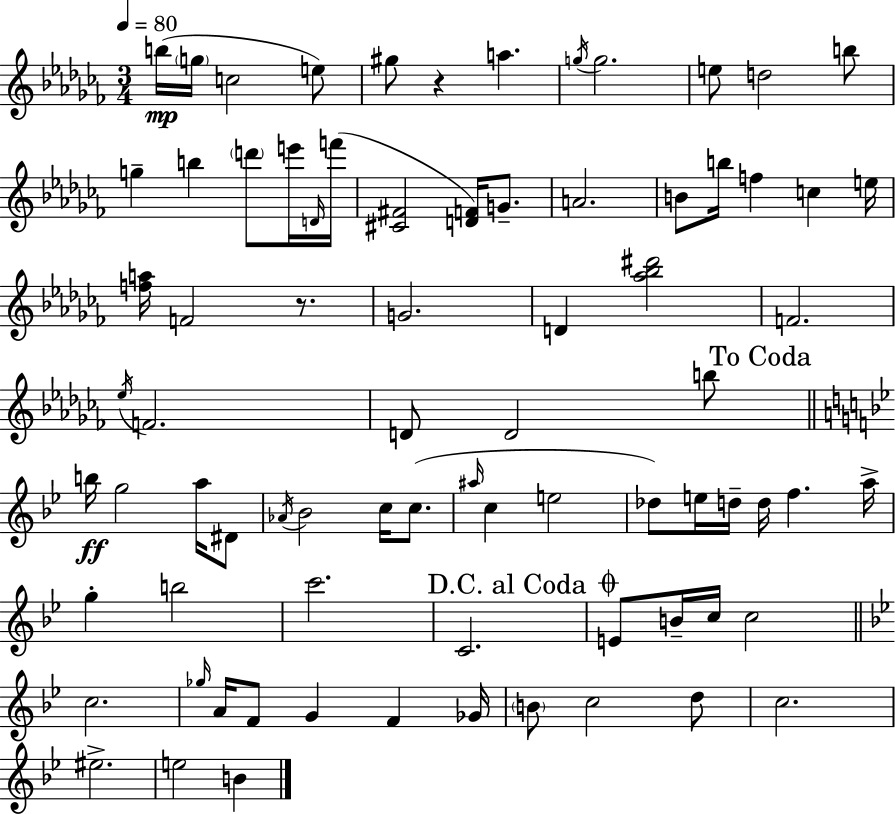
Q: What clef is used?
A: treble